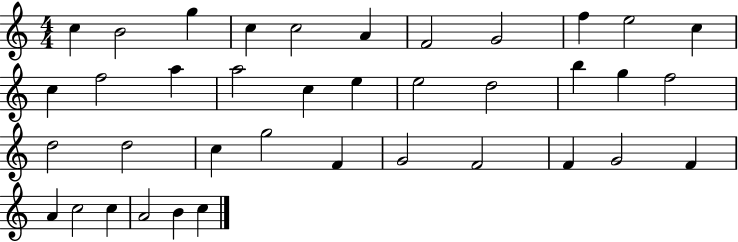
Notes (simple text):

C5/q B4/h G5/q C5/q C5/h A4/q F4/h G4/h F5/q E5/h C5/q C5/q F5/h A5/q A5/h C5/q E5/q E5/h D5/h B5/q G5/q F5/h D5/h D5/h C5/q G5/h F4/q G4/h F4/h F4/q G4/h F4/q A4/q C5/h C5/q A4/h B4/q C5/q